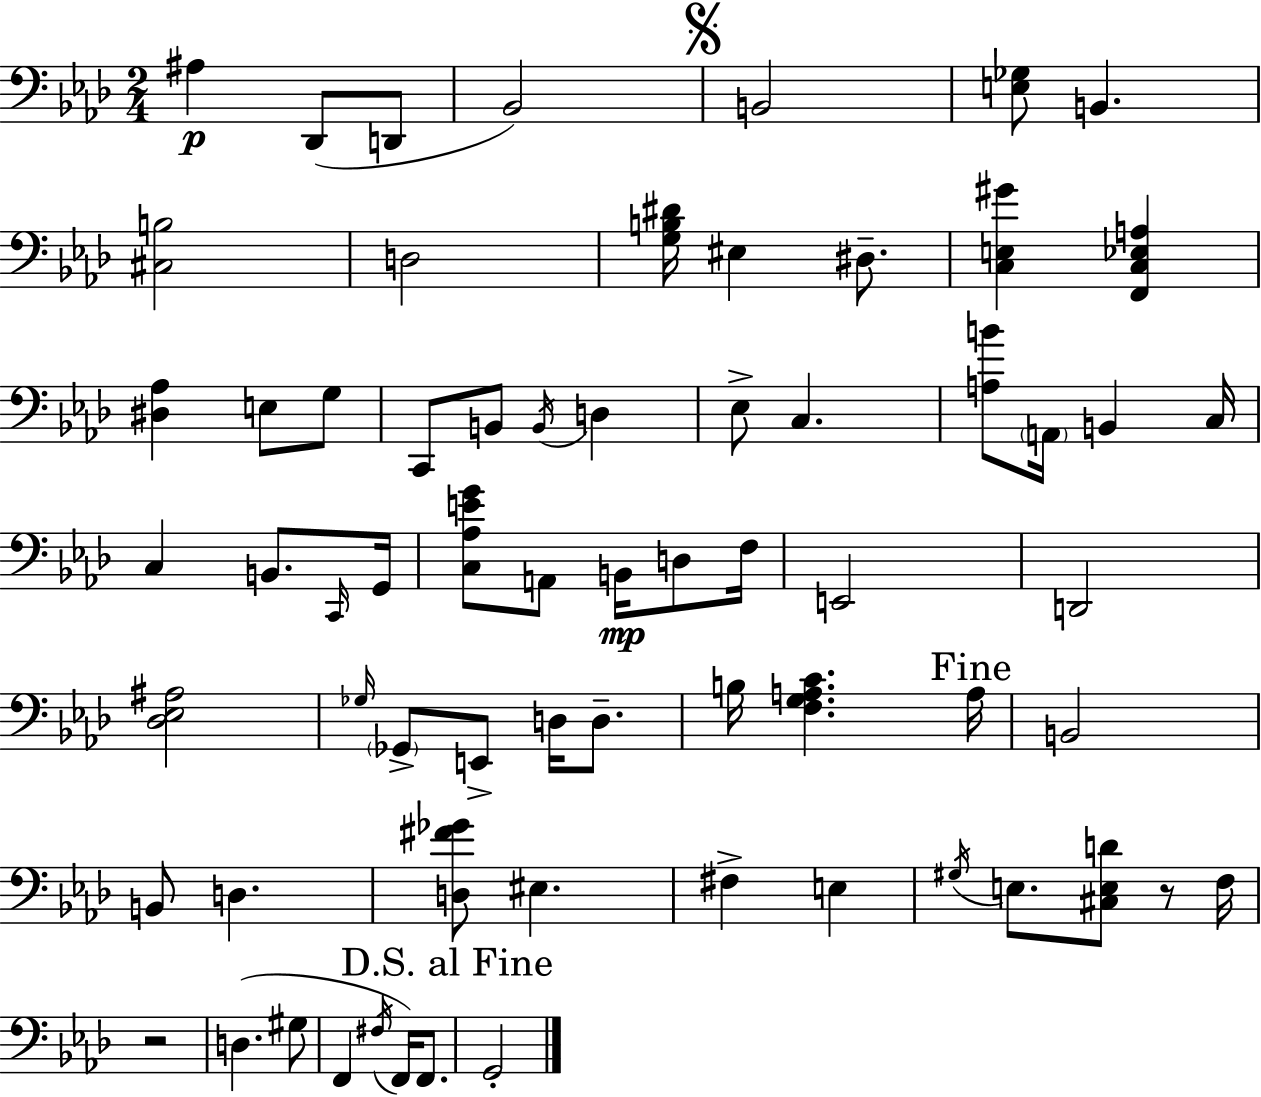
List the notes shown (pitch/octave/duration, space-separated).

A#3/q Db2/e D2/e Bb2/h B2/h [E3,Gb3]/e B2/q. [C#3,B3]/h D3/h [G3,B3,D#4]/s E#3/q D#3/e. [C3,E3,G#4]/q [F2,C3,Eb3,A3]/q [D#3,Ab3]/q E3/e G3/e C2/e B2/e {B2/s} D3/q Eb3/e C3/q. [A3,B4]/e A2/s B2/q C3/s C3/q B2/e. {C2/s} G2/s [C3,Ab3,E4,G4]/e A2/e B2/s D3/e F3/s E2/h D2/h [Db3,Eb3,A#3]/h {Gb3/s} Gb2/e E2/e D3/s D3/e. B3/s [F3,G3,A3,C4]/q. A3/s B2/h B2/e D3/q. [D3,F#4,Gb4]/e E#3/q. F#3/q E3/q {G#3/s} E3/e. [C#3,E3,D4]/e R/e F3/s R/h D3/q. G#3/e F2/q {F#3/s} F2/s F2/e. G2/h